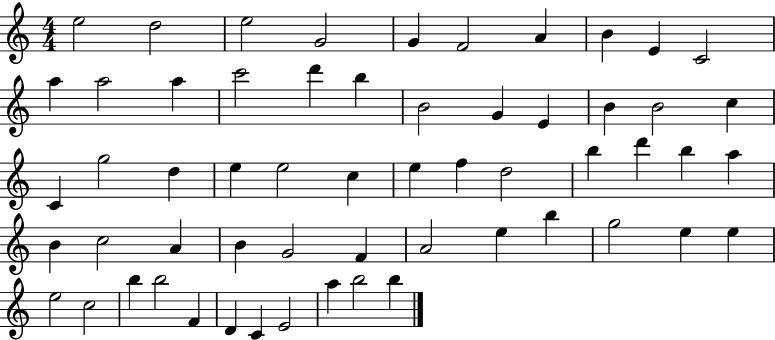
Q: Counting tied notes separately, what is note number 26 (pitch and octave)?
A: E5